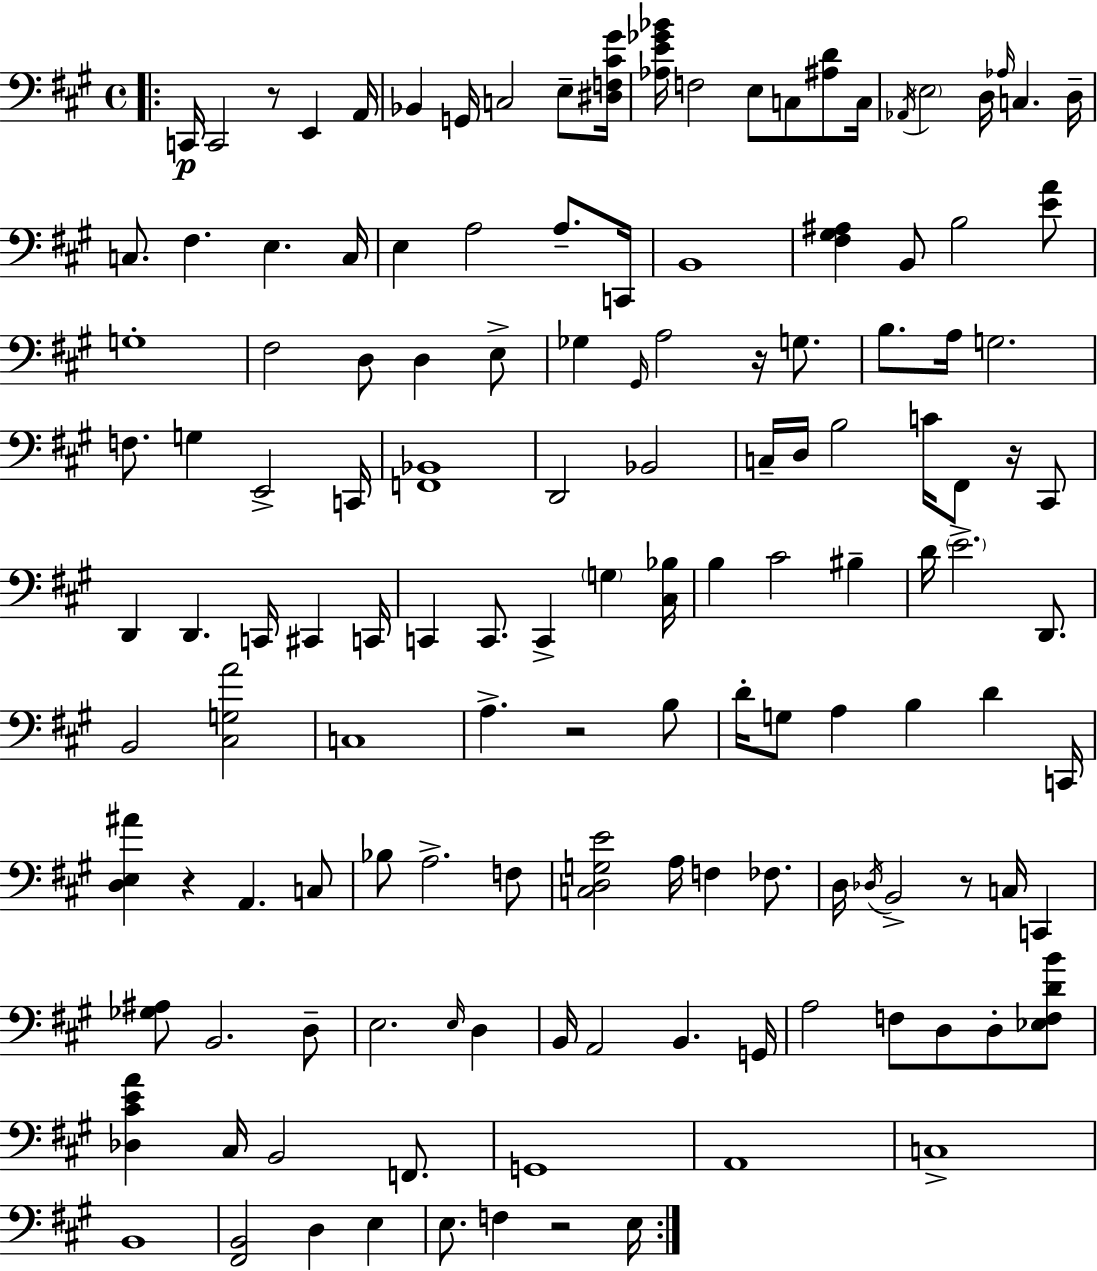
C2/s C2/h R/e E2/q A2/s Bb2/q G2/s C3/h E3/e [D#3,F3,C#4,G#4]/s [Ab3,E4,Gb4,Bb4]/s F3/h E3/e C3/e [A#3,D4]/e C3/s {Ab2/s} E3/h D3/s {Ab3/s} C3/q. D3/s C3/e. F#3/q. E3/q. C3/s E3/q A3/h A3/e. C2/s B2/w [F#3,G#3,A#3]/q B2/e B3/h [E4,A4]/e G3/w F#3/h D3/e D3/q E3/e Gb3/q {G#2/s} A3/h R/s G3/e. B3/e. A3/s G3/h. F3/e. G3/q E2/h C2/s [F2,Bb2]/w D2/h Bb2/h C3/s D3/s B3/h C4/s F#2/e R/s C#2/e D2/q D2/q. C2/s C#2/q C2/s C2/q C2/e. C2/q G3/q [C#3,Bb3]/s B3/q C#4/h B#3/q D4/s E4/h. D2/e. B2/h [C#3,G3,A4]/h C3/w A3/q. R/h B3/e D4/s G3/e A3/q B3/q D4/q C2/s [D3,E3,A#4]/q R/q A2/q. C3/e Bb3/e A3/h. F3/e [C3,D3,G3,E4]/h A3/s F3/q Fb3/e. D3/s {Db3/s} B2/h R/e C3/s C2/q [Gb3,A#3]/e B2/h. D3/e E3/h. {E3/s} D3/q B2/s A2/h B2/q. G2/s A3/h F3/e D3/e D3/e [Eb3,F3,D4,B4]/e [Db3,C#4,E4,A4]/q C#3/s B2/h F2/e. G2/w A2/w C3/w B2/w [F#2,B2]/h D3/q E3/q E3/e. F3/q R/h E3/s